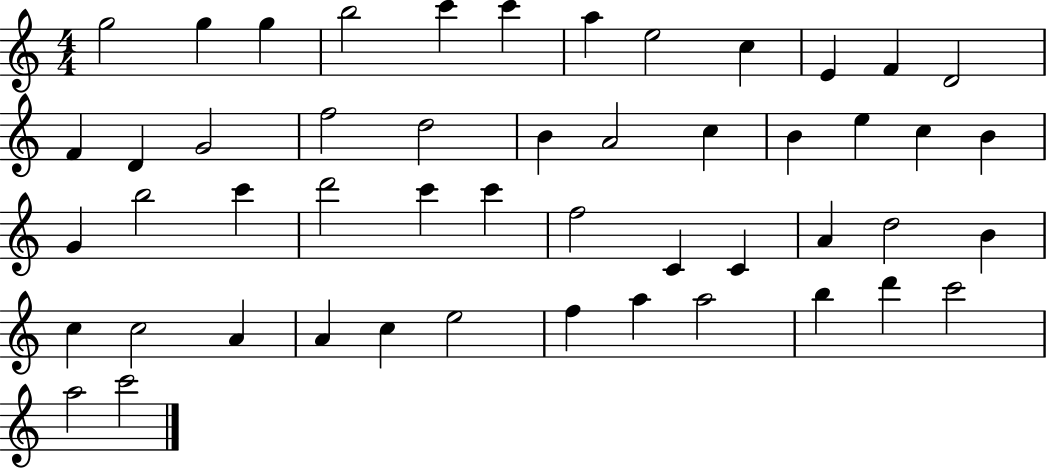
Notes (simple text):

G5/h G5/q G5/q B5/h C6/q C6/q A5/q E5/h C5/q E4/q F4/q D4/h F4/q D4/q G4/h F5/h D5/h B4/q A4/h C5/q B4/q E5/q C5/q B4/q G4/q B5/h C6/q D6/h C6/q C6/q F5/h C4/q C4/q A4/q D5/h B4/q C5/q C5/h A4/q A4/q C5/q E5/h F5/q A5/q A5/h B5/q D6/q C6/h A5/h C6/h